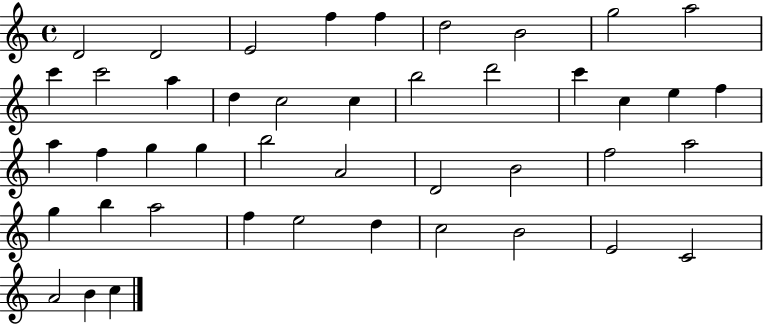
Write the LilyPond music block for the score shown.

{
  \clef treble
  \time 4/4
  \defaultTimeSignature
  \key c \major
  d'2 d'2 | e'2 f''4 f''4 | d''2 b'2 | g''2 a''2 | \break c'''4 c'''2 a''4 | d''4 c''2 c''4 | b''2 d'''2 | c'''4 c''4 e''4 f''4 | \break a''4 f''4 g''4 g''4 | b''2 a'2 | d'2 b'2 | f''2 a''2 | \break g''4 b''4 a''2 | f''4 e''2 d''4 | c''2 b'2 | e'2 c'2 | \break a'2 b'4 c''4 | \bar "|."
}